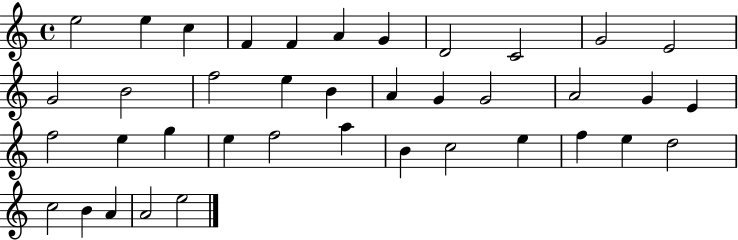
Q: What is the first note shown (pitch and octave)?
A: E5